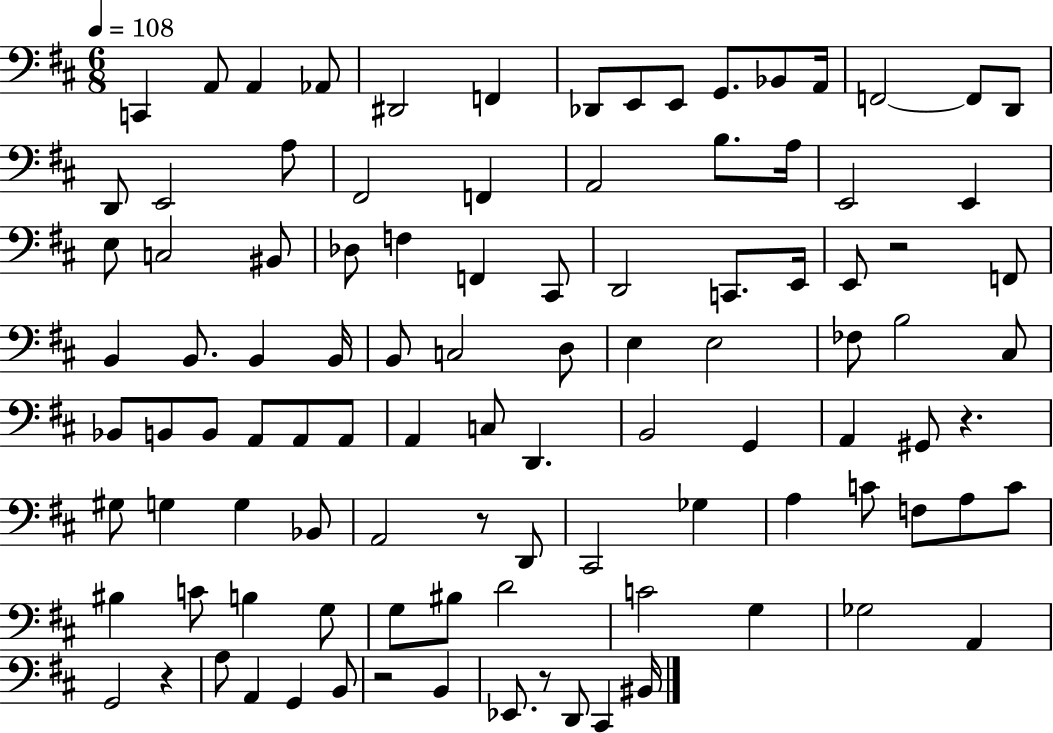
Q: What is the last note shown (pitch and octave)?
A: B#2